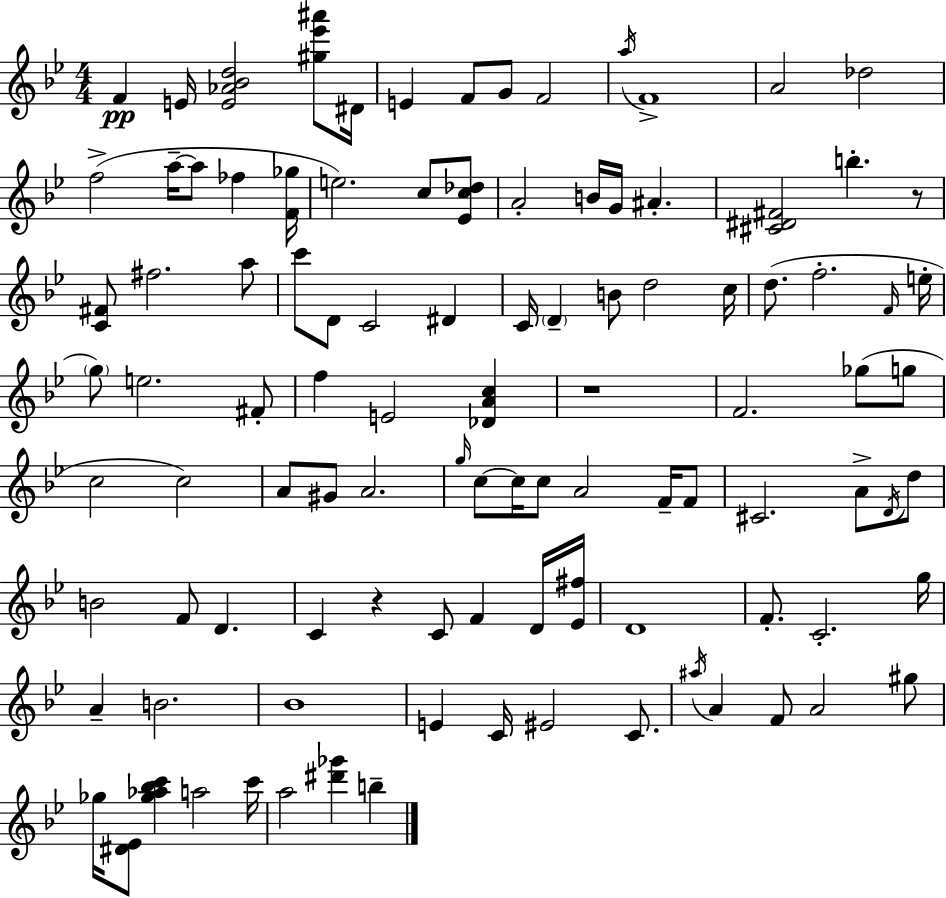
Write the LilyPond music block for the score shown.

{
  \clef treble
  \numericTimeSignature
  \time 4/4
  \key bes \major
  f'4\pp e'16 <e' aes' bes' d''>2 <gis'' ees''' ais'''>8 dis'16 | e'4 f'8 g'8 f'2 | \acciaccatura { a''16 } f'1-> | a'2 des''2 | \break f''2->( a''16--~ a''8 fes''4 <f' ges''>16 | e''2.) c''8 <ees' c'' des''>8 | a'2-. b'16 g'16 ais'4.-. | <cis' dis' fis'>2 b''4.-. r8 | \break <c' fis'>8 fis''2. a''8 | c'''8 d'8 c'2 dis'4 | c'16 \parenthesize d'4-- b'8 d''2 c''16 | d''8.( f''2.-. \grace { f'16 } e''16-. | \break \parenthesize g''8) e''2. fis'8-. | f''4 e'2 <des' a' c''>4 | r1 | f'2. ges''8( g''8 | \break c''2 c''2) | a'8 gis'8 a'2. | \grace { g''16 } c''8~ c''16 c''8 a'2 f'16-- f'8 | cis'2. a'8-> \acciaccatura { d'16 } d''8 | \break b'2 f'8 d'4. | c'4 r4 c'8 f'4 d'16 <ees' fis''>16 | d'1 | f'8.-. c'2.-. g''16 | \break a'4-- b'2. | bes'1 | e'4 c'16 eis'2 c'8. | \acciaccatura { ais''16 } a'4 f'8 a'2 gis''8 | \break ges''16 <dis' ees'>8 <ges'' aes'' bes'' c'''>4 a''2 c'''16 | a''2 <dis''' ges'''>4 b''4-- | \bar "|."
}